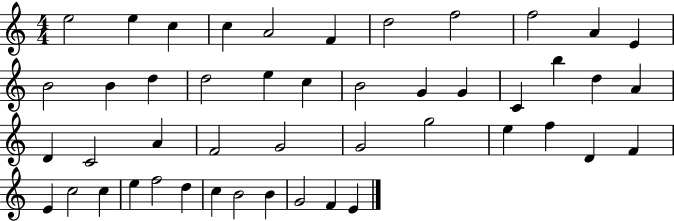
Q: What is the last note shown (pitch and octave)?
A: E4